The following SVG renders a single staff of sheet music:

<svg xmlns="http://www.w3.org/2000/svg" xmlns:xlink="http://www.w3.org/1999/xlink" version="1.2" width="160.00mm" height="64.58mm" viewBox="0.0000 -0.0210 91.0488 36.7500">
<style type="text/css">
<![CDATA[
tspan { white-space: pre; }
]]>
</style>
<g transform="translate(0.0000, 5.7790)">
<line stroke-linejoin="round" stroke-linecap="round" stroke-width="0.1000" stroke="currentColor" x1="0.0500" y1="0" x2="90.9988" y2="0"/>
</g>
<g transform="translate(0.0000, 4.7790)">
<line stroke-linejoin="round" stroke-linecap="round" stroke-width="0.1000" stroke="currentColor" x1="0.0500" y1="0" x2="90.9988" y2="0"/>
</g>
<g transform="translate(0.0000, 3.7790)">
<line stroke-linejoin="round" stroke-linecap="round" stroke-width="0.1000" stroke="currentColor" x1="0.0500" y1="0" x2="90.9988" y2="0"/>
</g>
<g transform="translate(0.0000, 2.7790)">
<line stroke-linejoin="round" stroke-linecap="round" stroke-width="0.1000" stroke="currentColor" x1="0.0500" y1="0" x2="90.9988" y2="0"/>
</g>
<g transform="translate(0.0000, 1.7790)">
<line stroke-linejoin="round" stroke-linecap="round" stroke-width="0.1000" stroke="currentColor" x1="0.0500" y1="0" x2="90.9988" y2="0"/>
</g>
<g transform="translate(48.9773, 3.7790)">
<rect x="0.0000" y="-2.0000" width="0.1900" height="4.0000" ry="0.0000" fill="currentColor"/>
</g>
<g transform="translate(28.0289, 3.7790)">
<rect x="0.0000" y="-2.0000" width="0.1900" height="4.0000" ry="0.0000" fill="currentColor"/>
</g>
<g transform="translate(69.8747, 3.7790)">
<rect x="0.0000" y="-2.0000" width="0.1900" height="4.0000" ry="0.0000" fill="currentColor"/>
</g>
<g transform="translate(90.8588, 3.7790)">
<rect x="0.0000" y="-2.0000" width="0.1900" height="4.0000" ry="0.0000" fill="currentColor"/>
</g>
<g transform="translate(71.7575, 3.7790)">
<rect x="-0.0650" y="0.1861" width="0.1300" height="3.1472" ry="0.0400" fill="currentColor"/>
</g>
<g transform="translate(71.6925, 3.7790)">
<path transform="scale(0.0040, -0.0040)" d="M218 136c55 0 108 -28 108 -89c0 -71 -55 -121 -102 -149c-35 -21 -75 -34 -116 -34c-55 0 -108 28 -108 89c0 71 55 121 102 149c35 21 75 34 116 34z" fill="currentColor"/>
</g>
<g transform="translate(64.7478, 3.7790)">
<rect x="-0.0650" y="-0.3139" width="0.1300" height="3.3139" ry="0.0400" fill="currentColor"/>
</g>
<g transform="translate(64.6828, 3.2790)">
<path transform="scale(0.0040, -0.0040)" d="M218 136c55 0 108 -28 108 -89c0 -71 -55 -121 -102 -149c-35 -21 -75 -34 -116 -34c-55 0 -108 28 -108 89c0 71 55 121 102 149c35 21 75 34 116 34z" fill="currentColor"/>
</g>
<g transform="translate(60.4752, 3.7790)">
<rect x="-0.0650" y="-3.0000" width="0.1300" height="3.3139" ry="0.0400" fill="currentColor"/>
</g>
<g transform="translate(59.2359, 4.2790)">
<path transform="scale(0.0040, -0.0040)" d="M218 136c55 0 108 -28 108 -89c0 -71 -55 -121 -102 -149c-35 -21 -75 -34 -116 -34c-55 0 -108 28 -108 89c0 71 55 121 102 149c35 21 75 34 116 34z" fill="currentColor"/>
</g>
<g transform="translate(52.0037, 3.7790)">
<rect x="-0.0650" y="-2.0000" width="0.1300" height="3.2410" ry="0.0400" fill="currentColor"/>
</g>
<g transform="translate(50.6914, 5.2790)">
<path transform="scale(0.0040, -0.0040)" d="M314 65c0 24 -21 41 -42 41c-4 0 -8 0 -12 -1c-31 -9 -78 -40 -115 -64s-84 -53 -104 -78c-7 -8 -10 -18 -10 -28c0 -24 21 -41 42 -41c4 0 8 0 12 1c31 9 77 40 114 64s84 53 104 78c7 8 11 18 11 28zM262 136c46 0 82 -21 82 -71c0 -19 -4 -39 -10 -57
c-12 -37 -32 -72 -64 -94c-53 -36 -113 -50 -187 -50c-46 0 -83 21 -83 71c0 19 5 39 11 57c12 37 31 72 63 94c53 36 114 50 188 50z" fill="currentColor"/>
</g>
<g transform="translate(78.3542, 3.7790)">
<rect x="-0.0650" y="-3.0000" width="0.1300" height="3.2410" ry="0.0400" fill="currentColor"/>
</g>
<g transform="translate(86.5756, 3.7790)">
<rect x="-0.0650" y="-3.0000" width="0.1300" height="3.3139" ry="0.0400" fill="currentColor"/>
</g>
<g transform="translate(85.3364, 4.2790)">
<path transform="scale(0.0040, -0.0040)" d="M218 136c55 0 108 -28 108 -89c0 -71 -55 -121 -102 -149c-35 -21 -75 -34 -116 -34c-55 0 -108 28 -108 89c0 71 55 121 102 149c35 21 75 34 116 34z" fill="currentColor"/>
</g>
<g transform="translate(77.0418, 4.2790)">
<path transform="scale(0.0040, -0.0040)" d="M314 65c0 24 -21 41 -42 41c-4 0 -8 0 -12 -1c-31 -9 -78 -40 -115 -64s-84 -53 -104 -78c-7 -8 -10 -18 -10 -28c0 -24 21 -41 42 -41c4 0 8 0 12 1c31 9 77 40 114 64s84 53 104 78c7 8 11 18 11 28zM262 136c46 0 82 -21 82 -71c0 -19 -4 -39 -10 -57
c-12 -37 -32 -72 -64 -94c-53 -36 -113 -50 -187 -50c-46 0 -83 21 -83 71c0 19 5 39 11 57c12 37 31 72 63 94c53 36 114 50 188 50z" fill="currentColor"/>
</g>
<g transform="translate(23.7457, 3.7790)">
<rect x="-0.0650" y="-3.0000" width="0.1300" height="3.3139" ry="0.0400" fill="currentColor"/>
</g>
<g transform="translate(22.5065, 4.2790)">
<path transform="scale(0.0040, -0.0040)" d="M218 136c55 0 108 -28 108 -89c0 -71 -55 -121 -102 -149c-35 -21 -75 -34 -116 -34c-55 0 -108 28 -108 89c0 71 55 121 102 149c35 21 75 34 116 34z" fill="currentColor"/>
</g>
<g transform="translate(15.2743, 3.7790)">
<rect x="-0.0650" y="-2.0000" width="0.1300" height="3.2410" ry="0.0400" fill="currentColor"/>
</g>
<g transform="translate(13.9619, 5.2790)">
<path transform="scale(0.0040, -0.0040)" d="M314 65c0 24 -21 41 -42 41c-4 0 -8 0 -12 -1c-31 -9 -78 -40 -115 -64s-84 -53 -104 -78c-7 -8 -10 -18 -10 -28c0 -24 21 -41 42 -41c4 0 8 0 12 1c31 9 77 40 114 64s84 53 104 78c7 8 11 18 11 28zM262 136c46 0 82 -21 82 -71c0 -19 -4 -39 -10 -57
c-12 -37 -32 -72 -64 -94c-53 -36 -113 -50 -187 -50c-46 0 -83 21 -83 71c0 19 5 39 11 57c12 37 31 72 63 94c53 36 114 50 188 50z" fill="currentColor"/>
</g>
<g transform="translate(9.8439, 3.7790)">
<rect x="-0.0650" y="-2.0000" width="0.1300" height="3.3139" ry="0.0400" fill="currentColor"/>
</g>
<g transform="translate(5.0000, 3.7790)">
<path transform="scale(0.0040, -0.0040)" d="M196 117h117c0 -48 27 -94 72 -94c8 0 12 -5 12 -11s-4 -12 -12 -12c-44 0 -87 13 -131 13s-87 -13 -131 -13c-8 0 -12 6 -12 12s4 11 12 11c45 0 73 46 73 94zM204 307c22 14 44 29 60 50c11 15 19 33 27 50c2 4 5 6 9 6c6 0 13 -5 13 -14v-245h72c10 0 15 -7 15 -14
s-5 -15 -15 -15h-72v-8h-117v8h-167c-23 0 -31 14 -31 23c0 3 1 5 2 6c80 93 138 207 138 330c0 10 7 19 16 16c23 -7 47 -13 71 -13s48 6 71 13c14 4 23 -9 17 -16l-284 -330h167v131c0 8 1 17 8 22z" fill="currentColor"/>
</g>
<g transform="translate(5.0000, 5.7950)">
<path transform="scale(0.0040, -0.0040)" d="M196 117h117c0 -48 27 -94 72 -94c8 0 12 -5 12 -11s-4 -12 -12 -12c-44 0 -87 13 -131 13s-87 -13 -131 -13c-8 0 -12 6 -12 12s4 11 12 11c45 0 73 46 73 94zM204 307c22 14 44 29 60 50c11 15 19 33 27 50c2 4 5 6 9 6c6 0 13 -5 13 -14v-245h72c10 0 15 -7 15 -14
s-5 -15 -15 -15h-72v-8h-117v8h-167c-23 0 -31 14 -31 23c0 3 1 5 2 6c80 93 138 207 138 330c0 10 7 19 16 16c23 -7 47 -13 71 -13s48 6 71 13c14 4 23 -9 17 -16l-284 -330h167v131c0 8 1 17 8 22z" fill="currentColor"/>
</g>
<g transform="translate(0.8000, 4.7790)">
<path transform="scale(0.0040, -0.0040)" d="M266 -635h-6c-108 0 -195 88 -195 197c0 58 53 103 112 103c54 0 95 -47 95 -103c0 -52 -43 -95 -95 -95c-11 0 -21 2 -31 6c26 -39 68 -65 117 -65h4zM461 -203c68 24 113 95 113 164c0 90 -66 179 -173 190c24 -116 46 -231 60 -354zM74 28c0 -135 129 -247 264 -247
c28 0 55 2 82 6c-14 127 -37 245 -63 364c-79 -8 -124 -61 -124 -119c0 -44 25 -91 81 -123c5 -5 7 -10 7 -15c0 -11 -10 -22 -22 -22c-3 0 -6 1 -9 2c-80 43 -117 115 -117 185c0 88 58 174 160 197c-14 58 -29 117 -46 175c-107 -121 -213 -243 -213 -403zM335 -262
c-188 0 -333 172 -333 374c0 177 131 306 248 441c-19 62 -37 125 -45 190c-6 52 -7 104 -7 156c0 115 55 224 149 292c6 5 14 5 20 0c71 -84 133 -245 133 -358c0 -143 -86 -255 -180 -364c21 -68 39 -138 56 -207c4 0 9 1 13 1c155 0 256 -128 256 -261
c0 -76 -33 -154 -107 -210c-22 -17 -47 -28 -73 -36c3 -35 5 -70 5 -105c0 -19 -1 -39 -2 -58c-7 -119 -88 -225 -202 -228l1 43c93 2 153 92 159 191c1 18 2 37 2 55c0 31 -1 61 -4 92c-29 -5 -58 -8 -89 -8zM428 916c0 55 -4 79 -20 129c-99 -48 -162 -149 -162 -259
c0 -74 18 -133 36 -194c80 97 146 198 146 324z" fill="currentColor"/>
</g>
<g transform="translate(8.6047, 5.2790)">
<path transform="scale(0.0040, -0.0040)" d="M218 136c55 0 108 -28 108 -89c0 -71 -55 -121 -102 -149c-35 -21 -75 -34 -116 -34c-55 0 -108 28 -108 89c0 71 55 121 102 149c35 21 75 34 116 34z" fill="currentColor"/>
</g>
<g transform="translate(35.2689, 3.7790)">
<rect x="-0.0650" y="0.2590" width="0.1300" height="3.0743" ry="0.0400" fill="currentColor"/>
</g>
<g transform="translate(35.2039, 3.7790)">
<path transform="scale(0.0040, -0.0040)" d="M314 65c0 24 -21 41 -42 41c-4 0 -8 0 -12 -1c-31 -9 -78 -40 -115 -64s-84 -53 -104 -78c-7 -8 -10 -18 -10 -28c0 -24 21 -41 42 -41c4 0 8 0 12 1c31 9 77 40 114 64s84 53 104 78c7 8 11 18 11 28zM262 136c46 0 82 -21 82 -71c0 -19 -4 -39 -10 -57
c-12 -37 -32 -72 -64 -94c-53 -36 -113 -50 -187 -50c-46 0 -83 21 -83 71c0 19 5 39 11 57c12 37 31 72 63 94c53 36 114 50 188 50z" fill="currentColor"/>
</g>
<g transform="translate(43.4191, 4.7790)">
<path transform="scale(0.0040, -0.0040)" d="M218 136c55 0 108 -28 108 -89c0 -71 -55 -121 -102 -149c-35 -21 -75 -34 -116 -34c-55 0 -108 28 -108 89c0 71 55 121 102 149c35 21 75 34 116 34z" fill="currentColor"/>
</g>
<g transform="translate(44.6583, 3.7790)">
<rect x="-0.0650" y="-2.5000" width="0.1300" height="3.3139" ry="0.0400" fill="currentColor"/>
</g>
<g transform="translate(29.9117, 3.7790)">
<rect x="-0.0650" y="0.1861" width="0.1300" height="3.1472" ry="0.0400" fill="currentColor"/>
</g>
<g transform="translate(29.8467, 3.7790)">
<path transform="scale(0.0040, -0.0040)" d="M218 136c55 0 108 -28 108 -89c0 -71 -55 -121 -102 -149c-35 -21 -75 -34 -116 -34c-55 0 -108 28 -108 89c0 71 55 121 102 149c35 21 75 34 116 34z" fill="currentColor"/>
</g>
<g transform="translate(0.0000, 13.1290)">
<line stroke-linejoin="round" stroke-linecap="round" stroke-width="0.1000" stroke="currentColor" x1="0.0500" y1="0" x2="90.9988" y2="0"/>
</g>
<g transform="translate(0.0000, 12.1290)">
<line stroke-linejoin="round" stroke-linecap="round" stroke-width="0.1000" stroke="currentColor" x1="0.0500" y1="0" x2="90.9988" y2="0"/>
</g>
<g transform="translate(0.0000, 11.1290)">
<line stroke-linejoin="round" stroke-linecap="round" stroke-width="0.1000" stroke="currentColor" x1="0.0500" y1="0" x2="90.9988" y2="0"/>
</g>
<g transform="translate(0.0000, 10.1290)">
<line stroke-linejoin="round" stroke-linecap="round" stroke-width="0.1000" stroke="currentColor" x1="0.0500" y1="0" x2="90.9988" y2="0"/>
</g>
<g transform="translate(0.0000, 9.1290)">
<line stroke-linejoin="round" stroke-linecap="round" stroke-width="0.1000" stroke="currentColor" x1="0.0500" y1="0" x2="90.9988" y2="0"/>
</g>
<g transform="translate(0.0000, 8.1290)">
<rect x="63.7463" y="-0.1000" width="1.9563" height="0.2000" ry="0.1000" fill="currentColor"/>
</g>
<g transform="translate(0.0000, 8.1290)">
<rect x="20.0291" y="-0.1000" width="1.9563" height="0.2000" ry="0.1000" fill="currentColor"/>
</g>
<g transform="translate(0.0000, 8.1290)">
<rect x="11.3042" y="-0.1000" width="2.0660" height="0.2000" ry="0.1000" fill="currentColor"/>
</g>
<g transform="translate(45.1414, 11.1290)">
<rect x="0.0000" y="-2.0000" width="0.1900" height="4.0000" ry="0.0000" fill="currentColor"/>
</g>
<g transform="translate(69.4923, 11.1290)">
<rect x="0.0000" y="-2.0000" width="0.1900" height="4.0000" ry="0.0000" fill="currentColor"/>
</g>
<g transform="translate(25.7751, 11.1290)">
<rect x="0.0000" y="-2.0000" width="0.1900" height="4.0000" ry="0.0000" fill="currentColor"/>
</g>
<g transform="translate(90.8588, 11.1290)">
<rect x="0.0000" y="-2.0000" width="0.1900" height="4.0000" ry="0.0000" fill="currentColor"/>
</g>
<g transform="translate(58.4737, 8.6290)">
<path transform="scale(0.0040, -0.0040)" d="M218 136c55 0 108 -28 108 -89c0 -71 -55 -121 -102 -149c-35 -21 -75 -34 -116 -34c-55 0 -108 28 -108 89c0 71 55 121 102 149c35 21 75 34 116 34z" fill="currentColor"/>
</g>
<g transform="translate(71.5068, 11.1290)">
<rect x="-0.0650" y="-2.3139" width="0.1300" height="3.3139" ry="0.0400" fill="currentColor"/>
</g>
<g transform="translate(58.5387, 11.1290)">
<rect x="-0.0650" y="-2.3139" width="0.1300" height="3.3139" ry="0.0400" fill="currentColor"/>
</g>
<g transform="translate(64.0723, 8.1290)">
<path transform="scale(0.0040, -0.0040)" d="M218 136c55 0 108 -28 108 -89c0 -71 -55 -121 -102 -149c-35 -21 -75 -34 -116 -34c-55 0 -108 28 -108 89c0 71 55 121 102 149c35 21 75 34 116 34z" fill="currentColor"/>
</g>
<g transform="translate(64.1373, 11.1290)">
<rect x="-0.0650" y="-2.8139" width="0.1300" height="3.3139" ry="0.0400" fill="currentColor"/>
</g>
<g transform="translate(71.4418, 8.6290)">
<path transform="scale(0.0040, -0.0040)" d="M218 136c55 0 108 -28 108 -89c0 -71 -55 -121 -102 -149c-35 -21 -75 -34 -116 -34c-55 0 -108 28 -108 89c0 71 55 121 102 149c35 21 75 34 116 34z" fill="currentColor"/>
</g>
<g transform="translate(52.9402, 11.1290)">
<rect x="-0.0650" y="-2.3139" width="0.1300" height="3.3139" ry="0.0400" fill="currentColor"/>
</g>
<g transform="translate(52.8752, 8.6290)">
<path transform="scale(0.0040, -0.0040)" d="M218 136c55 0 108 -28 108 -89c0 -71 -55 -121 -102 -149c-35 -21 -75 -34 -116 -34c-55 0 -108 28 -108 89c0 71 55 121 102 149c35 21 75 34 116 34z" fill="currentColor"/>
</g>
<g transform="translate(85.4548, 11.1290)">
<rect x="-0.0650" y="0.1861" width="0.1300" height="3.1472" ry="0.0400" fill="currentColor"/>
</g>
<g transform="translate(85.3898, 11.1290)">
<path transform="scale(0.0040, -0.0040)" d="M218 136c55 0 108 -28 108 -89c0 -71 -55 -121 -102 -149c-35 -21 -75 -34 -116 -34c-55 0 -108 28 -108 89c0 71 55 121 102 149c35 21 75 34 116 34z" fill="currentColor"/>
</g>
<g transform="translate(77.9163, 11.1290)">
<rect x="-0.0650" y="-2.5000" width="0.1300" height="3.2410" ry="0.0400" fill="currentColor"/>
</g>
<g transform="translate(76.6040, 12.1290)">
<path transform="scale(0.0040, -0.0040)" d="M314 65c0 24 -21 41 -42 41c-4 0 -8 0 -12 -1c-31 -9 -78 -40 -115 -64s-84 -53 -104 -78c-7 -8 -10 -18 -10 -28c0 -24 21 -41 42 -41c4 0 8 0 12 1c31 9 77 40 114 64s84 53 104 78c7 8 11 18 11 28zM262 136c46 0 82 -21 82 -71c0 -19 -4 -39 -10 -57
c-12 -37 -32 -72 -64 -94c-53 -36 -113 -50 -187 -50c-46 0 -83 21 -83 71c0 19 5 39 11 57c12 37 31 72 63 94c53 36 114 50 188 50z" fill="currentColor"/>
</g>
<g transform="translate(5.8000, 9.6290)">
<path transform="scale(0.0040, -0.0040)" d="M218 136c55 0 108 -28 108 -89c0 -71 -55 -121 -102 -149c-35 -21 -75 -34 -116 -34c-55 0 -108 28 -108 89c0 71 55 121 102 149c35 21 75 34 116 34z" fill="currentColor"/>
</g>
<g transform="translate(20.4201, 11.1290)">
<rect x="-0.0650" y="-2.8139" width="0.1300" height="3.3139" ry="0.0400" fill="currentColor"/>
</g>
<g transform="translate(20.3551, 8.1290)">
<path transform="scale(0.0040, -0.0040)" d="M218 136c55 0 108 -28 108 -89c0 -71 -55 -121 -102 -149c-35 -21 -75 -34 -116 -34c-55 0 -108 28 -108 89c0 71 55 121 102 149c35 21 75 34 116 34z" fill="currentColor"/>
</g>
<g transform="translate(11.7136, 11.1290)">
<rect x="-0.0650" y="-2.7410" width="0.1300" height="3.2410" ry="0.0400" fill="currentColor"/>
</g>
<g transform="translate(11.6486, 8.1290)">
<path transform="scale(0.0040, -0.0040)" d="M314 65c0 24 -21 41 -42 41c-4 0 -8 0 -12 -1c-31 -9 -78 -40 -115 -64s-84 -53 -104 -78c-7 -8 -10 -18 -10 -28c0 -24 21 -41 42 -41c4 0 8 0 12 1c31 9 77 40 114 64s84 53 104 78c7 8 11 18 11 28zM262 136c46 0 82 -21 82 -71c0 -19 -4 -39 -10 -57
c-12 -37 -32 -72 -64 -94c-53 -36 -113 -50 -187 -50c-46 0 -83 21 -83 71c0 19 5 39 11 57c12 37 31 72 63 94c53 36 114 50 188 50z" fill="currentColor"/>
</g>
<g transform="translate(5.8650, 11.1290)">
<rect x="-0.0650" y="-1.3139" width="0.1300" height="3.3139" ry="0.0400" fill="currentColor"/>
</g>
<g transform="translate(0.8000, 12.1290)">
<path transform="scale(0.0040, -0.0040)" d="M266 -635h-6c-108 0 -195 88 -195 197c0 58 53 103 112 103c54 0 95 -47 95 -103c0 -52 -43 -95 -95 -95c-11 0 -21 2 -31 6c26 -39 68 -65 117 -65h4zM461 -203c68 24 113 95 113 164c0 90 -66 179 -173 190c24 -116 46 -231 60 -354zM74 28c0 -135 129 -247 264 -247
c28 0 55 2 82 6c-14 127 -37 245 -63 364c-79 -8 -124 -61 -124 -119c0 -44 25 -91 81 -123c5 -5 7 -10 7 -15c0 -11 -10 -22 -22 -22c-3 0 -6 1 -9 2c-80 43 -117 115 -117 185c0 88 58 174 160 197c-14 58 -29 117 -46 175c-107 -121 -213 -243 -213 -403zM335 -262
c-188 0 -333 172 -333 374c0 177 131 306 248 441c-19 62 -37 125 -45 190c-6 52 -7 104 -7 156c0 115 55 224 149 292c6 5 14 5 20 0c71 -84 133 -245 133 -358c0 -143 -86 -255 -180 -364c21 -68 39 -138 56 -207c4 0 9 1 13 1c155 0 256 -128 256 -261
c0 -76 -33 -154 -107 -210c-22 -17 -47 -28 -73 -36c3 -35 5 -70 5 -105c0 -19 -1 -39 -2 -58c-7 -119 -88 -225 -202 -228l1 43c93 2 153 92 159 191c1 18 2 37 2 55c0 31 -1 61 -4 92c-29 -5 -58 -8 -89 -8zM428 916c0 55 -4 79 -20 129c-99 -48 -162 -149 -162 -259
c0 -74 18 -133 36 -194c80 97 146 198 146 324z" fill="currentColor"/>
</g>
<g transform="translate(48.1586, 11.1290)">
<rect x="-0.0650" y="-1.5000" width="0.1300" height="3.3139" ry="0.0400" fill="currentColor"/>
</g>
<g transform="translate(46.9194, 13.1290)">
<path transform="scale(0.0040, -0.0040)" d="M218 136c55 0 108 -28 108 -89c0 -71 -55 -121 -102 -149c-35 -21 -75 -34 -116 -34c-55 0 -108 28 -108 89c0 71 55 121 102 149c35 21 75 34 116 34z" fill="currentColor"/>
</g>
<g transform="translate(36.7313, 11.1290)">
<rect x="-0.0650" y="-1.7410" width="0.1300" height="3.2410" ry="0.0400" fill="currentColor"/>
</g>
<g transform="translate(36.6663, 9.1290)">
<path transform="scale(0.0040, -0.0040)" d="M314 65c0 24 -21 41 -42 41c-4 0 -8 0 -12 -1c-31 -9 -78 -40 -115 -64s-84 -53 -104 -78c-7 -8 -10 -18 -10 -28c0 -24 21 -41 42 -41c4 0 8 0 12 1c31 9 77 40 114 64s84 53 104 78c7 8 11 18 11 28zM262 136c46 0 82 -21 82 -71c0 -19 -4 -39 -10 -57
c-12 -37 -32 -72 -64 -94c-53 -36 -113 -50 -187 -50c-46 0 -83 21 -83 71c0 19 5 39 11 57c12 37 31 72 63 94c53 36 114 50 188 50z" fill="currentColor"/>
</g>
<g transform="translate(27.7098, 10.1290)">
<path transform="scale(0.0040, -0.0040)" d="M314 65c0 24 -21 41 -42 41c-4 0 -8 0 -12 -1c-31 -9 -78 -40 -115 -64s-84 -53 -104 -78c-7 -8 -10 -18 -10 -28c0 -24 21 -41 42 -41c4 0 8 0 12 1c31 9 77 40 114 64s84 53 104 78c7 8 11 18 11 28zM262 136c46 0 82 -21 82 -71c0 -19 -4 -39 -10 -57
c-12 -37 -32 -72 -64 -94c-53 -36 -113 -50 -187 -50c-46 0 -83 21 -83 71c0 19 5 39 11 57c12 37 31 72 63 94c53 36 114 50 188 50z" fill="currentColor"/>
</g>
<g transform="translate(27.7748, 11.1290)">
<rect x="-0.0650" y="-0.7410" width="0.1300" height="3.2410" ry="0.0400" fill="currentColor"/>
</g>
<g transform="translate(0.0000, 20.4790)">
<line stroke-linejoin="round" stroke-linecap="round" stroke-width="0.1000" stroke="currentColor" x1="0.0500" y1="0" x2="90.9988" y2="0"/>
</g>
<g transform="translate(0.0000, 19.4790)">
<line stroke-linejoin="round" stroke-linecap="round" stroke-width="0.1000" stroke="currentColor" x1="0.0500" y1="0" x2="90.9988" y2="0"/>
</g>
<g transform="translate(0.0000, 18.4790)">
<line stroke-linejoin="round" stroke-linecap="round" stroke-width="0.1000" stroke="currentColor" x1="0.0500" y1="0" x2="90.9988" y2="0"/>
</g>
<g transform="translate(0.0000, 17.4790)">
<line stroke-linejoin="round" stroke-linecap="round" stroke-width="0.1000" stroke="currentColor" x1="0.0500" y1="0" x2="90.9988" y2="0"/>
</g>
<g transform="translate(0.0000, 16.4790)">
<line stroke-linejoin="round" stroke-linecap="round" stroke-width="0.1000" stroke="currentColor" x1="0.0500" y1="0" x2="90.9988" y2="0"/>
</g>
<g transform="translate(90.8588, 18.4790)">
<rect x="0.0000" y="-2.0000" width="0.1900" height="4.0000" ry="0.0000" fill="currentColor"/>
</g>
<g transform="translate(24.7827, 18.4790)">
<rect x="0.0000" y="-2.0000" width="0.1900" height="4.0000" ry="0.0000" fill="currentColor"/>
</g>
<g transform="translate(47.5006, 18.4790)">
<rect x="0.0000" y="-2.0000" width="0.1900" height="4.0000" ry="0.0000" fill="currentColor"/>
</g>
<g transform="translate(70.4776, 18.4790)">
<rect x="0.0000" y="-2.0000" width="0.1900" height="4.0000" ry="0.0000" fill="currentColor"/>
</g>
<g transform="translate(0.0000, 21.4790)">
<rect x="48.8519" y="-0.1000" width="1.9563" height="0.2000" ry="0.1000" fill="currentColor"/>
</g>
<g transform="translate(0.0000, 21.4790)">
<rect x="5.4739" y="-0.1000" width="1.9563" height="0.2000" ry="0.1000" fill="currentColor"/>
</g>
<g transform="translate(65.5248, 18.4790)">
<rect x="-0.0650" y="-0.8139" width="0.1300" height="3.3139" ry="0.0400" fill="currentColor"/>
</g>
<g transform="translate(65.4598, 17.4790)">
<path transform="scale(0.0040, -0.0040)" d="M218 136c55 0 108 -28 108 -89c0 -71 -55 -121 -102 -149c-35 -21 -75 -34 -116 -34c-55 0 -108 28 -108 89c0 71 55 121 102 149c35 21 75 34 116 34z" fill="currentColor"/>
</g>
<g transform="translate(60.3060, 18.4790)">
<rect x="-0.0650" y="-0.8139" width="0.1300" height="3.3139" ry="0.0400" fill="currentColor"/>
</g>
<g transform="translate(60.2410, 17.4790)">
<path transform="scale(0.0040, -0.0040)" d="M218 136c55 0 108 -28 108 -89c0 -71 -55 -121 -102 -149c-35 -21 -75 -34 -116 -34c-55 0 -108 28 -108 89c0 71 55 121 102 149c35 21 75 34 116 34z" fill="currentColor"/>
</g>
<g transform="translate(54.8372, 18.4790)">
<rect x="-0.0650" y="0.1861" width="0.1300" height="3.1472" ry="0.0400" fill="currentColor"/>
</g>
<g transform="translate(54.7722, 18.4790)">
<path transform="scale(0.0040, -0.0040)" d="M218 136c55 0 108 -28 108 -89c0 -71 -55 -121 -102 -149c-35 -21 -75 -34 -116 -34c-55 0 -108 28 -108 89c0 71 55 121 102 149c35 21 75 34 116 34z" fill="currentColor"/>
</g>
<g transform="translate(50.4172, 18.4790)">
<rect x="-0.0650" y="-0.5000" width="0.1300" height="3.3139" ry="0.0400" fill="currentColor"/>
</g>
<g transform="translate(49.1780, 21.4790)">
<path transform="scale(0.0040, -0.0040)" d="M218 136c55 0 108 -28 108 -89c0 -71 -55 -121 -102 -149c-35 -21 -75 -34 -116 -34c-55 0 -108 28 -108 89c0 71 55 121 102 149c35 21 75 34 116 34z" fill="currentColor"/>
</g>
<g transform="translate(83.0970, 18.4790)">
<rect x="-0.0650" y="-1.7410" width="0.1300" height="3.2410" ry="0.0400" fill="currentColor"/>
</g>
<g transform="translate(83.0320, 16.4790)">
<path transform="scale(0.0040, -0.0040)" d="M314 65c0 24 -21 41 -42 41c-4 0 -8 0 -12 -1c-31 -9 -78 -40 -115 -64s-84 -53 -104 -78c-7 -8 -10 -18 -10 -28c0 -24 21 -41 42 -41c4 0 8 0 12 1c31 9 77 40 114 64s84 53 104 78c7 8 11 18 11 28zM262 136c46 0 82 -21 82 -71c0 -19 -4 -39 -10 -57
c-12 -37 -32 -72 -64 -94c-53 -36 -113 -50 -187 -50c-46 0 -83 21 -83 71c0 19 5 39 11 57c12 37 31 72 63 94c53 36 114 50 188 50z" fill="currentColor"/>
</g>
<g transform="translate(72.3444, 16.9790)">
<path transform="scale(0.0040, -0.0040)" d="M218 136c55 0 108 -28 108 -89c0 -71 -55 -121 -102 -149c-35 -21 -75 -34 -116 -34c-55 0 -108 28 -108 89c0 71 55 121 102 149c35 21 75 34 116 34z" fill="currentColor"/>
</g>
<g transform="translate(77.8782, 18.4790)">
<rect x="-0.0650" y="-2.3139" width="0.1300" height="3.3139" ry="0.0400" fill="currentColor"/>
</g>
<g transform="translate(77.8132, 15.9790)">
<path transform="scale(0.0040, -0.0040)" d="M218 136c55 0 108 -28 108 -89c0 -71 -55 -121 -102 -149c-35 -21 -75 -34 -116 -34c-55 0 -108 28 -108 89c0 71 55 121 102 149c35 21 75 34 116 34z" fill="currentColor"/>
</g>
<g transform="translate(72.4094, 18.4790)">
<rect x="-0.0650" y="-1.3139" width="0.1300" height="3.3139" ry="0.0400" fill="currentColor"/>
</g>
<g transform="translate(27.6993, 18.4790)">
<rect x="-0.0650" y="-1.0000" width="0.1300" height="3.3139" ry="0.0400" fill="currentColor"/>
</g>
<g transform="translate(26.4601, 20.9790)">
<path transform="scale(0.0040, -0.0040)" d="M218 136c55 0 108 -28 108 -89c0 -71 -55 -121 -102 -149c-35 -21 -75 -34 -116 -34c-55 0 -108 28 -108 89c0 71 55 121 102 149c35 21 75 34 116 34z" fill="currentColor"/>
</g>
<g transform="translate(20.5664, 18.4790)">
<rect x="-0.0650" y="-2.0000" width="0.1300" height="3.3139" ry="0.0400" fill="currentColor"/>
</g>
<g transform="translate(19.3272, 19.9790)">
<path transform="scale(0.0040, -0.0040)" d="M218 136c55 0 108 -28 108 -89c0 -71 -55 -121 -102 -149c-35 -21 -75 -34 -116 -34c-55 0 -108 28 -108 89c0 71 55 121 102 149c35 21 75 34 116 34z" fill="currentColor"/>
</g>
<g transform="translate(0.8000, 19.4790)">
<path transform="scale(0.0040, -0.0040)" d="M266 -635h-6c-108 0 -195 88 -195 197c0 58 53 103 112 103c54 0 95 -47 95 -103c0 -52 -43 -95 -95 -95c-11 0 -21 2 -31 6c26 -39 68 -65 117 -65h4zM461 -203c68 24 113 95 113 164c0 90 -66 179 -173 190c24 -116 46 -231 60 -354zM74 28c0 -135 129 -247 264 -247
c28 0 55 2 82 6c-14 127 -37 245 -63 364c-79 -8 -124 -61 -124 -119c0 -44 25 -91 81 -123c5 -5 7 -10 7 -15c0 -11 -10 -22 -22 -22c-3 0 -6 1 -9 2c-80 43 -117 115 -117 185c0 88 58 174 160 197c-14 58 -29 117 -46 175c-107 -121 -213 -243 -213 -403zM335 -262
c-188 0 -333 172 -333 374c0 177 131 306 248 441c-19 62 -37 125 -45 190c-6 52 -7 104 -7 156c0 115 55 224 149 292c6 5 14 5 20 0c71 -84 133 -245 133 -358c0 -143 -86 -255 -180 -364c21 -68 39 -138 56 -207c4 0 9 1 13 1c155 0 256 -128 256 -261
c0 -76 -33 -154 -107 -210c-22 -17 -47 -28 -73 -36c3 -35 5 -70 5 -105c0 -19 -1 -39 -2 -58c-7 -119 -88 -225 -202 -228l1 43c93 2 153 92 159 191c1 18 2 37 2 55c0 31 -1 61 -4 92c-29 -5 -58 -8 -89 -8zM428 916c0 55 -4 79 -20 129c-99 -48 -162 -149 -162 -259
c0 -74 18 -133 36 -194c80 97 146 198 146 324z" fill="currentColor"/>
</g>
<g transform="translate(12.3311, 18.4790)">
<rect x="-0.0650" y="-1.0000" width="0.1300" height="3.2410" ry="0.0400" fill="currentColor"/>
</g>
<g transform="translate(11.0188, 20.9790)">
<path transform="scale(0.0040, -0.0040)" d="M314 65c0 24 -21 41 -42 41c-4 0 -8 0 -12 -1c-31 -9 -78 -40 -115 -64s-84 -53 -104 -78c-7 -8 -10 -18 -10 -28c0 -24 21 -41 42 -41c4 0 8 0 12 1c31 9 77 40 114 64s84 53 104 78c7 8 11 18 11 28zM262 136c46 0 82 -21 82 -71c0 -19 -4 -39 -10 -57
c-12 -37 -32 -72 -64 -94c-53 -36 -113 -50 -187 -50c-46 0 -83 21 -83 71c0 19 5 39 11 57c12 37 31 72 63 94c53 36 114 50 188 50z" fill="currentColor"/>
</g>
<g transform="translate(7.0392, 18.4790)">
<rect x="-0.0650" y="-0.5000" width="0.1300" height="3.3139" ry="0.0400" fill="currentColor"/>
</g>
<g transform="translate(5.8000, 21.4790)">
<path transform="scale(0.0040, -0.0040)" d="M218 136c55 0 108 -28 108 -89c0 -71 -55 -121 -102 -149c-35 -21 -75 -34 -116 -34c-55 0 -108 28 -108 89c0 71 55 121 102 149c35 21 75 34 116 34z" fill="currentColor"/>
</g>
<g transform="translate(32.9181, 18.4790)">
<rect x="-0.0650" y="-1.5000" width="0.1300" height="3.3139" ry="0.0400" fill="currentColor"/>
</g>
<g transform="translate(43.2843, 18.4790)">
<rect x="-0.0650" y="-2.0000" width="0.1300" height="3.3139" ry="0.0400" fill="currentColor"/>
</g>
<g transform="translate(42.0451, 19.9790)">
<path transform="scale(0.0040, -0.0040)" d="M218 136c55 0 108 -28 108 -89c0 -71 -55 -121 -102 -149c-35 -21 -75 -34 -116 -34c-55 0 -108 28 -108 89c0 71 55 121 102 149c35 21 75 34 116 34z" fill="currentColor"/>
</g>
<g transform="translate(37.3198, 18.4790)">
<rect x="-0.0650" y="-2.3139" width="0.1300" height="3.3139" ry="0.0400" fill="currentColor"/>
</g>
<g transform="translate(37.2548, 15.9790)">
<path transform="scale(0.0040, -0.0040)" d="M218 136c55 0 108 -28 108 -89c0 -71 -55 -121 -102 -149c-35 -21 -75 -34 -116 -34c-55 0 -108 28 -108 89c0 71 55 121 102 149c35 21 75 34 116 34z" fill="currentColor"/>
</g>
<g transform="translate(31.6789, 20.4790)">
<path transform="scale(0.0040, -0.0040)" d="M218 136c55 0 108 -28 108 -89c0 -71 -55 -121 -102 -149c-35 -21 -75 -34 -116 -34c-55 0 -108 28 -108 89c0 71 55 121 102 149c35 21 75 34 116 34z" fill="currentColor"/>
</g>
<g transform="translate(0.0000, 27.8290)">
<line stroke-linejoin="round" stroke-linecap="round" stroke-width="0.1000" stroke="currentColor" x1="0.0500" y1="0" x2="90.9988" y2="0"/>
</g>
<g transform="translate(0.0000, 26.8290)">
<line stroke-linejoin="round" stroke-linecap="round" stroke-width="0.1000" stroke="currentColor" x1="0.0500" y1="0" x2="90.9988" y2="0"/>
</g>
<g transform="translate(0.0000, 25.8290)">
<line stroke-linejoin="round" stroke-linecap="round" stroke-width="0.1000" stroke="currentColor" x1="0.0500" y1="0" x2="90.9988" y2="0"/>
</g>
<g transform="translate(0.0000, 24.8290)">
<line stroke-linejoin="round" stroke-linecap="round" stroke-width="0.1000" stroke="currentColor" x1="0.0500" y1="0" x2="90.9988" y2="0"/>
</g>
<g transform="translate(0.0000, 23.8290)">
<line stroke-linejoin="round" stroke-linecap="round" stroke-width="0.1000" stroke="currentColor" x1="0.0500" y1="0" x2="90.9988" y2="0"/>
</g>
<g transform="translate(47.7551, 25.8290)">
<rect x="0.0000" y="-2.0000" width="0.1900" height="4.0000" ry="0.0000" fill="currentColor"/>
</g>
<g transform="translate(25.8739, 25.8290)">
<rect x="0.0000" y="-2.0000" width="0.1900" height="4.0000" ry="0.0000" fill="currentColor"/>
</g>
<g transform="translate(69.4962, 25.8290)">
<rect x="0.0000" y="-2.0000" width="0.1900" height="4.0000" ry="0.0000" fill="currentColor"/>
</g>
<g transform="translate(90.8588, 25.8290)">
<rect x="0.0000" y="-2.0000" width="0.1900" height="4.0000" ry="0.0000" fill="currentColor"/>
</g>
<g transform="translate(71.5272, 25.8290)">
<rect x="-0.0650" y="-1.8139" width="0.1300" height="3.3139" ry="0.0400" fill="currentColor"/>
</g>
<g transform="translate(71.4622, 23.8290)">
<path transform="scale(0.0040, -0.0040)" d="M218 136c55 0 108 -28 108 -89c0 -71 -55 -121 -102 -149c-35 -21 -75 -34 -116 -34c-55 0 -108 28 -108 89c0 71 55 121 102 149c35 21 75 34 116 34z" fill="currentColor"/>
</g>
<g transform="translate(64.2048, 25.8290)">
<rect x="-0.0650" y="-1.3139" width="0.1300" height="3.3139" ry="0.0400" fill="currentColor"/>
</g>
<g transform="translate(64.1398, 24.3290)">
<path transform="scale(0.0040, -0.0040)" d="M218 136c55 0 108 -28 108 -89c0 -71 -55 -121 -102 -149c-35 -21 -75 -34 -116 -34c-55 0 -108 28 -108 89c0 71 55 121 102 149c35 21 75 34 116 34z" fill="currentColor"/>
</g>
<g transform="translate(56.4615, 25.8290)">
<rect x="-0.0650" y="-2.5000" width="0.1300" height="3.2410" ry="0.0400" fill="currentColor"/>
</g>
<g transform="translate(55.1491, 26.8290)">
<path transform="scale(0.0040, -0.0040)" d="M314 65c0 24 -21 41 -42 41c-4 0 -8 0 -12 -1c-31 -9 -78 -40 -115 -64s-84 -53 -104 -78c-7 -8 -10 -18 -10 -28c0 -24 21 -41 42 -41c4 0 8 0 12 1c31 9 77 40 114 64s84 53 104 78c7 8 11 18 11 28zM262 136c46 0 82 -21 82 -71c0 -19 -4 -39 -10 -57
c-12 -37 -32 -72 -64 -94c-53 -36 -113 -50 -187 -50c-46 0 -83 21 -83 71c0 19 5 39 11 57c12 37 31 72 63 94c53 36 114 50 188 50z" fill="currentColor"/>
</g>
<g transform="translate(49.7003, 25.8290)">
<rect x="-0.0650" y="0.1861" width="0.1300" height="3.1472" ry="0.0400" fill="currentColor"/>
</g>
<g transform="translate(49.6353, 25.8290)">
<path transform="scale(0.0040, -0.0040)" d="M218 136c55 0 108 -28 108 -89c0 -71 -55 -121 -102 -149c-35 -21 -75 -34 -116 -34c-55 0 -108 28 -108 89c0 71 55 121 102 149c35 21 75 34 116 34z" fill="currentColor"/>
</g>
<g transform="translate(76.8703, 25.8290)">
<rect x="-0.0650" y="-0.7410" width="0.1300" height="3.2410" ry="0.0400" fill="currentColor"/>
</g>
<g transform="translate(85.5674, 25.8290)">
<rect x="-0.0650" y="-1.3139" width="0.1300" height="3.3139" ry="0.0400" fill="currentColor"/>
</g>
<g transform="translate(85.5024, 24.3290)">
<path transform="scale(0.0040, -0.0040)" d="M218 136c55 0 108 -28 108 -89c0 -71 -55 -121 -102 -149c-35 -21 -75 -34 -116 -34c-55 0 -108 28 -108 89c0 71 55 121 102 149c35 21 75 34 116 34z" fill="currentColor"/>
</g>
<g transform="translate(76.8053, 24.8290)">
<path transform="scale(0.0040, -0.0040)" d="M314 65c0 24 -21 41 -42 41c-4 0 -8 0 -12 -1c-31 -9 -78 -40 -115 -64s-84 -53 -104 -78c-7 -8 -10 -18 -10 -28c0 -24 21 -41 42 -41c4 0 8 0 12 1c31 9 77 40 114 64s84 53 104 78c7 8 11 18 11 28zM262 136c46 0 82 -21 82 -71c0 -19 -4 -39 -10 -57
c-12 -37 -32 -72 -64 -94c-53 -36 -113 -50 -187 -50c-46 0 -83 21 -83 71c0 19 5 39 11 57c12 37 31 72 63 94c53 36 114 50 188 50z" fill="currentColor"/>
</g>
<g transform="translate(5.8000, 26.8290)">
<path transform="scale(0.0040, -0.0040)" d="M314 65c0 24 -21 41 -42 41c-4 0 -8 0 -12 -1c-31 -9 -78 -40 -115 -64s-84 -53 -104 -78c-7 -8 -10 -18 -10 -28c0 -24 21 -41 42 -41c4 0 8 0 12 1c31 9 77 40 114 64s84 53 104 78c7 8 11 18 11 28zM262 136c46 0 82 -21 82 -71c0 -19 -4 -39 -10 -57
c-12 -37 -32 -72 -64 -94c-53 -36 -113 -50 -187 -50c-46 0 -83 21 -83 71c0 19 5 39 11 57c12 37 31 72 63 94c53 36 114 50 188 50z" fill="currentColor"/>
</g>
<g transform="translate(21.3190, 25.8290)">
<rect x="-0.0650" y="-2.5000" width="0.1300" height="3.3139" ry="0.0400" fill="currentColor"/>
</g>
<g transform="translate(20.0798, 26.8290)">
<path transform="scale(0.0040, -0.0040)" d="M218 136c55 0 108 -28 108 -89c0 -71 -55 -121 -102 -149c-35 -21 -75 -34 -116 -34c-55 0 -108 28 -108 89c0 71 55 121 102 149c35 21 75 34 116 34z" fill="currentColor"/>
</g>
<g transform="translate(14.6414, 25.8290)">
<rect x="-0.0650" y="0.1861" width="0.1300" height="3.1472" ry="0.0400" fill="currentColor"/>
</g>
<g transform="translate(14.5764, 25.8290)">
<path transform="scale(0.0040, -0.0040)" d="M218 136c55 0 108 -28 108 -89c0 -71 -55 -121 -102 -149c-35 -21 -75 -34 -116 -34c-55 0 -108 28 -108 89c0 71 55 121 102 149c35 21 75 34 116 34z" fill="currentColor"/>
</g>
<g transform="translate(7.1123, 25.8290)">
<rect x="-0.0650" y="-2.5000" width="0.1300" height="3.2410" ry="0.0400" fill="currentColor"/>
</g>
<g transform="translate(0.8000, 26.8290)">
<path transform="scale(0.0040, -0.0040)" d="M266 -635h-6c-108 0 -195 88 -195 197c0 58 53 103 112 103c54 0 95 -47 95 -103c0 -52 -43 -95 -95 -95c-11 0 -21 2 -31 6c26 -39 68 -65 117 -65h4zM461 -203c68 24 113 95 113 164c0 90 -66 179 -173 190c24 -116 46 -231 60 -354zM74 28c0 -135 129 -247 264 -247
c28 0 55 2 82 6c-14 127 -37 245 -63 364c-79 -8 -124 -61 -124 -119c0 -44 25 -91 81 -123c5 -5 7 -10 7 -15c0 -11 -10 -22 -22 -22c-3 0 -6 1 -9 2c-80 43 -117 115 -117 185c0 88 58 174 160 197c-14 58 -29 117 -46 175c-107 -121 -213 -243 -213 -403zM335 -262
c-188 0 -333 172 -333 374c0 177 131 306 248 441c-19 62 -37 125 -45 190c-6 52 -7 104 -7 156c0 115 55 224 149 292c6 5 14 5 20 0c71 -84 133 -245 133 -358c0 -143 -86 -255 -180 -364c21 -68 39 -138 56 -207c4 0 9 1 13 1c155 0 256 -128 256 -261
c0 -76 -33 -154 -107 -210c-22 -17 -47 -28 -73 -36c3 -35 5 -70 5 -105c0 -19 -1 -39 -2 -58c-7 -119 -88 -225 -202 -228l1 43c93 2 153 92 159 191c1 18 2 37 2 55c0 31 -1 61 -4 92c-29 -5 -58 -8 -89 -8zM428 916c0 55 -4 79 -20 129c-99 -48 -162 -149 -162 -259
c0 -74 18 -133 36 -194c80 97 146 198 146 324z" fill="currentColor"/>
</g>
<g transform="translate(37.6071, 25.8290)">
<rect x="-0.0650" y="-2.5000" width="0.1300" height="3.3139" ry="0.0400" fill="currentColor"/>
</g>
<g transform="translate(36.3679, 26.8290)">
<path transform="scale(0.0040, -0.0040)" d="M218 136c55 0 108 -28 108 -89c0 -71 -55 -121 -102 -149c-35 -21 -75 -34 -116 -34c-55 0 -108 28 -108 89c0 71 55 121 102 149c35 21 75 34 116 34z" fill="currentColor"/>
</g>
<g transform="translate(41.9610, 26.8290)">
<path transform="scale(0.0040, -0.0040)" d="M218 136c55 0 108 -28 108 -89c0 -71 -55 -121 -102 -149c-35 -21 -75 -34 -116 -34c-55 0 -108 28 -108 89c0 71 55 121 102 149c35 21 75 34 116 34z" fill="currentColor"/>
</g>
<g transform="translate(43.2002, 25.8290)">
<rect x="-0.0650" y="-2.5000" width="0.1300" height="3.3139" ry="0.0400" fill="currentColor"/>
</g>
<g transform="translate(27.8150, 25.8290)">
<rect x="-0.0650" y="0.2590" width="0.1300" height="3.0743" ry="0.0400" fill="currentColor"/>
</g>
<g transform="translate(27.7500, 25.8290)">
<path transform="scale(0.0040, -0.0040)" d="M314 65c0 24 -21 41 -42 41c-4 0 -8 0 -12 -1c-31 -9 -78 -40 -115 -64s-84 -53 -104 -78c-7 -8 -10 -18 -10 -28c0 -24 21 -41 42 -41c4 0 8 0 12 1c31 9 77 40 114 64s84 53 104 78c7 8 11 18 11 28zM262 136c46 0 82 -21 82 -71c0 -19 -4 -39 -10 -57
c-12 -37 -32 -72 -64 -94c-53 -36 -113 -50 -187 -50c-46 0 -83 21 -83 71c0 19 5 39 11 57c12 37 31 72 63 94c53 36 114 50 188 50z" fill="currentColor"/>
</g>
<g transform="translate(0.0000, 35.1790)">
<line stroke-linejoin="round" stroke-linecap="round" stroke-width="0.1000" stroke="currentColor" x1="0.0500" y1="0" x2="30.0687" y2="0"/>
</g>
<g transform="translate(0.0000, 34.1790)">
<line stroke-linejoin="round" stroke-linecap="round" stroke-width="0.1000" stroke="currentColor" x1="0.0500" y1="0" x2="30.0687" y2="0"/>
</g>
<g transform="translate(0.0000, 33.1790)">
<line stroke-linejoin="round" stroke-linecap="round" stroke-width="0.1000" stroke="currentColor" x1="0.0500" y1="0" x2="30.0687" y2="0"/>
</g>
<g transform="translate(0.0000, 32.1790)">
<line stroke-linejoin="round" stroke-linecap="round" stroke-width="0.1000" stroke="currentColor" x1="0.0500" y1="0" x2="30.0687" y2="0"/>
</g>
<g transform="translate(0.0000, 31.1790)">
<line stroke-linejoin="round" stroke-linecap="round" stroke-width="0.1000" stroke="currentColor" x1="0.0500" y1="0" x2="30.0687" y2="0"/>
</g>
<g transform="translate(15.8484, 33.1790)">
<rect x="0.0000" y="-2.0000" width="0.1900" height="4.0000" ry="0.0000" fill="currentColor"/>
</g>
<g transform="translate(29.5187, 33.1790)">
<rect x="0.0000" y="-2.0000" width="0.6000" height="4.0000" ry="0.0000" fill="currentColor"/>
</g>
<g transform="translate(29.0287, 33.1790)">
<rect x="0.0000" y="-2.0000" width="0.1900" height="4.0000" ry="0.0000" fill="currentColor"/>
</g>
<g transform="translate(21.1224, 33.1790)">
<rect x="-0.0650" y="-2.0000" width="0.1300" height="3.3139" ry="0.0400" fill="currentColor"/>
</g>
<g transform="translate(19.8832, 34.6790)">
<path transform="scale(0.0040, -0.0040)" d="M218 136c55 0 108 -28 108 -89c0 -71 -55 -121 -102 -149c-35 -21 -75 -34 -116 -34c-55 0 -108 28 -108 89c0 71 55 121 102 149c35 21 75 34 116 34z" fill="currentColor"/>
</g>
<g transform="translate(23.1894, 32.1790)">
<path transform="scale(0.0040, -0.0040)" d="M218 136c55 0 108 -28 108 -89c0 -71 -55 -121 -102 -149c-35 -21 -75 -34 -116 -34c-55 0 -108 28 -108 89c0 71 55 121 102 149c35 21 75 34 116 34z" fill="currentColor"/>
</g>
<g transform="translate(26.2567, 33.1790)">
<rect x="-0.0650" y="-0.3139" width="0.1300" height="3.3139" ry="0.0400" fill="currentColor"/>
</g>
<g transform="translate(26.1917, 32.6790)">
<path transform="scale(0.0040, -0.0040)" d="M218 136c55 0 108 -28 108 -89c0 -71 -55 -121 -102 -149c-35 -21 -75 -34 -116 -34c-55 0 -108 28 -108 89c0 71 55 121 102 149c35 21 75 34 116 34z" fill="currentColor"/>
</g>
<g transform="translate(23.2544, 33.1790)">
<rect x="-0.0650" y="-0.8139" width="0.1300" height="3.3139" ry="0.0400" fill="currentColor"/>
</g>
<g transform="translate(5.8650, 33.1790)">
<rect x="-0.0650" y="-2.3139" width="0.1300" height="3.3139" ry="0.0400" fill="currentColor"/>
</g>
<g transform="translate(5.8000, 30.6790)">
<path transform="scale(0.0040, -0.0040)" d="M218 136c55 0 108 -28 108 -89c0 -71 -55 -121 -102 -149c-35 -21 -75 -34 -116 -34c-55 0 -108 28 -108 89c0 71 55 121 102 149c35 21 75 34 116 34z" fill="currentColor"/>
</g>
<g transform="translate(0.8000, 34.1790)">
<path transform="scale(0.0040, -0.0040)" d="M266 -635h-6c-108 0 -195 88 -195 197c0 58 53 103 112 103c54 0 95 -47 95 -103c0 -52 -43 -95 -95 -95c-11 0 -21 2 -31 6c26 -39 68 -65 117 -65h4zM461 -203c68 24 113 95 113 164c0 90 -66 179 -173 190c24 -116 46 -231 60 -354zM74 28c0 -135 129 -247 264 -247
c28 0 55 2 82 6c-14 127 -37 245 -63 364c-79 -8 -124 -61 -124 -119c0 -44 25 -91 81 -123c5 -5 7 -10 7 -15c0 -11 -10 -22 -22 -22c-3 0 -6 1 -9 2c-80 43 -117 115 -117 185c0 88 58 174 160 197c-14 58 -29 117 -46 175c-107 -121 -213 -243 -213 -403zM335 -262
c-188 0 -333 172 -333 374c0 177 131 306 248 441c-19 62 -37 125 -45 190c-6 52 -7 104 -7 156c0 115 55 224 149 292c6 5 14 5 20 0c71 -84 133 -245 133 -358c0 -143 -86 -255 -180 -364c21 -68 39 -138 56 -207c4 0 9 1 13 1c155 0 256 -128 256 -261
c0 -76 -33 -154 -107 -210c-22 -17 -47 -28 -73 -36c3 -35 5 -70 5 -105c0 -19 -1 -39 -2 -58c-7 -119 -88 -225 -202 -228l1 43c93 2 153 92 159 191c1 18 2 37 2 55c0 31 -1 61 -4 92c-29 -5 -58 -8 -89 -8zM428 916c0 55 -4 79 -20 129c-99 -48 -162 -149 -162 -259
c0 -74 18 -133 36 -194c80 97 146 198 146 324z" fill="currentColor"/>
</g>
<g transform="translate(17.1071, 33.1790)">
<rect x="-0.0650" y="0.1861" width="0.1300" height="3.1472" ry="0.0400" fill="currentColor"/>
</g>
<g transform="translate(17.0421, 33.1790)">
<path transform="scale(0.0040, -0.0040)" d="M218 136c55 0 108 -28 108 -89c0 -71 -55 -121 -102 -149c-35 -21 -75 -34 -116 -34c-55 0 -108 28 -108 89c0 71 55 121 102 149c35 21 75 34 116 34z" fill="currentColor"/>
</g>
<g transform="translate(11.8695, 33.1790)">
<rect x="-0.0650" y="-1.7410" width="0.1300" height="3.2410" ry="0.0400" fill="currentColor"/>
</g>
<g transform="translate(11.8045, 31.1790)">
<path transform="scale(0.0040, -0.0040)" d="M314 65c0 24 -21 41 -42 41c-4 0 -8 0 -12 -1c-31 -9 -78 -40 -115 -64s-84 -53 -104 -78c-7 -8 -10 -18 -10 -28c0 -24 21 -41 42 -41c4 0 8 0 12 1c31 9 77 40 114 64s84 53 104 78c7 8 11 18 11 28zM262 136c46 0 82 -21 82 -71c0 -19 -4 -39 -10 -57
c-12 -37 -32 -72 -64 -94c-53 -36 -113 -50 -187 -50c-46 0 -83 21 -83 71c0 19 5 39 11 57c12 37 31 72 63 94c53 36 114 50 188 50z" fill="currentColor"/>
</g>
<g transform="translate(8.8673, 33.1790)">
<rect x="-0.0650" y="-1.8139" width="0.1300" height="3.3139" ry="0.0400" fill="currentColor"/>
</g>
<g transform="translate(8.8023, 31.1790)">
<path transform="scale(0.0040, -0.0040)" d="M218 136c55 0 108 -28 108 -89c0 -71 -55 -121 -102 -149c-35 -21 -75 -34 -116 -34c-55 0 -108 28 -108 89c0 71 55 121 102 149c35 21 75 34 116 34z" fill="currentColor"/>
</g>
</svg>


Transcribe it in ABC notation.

X:1
T:
M:4/4
L:1/8
K:C
F2 F4 A2 | B2 B4 G2 | F4 A2 c2 | B2 A4 A2 |
e2 a4 a2 | d4 f4 | E2 g2 g2 a2 | g2 G4 B2 |
C2 D4 F2 | D2 E2 g2 F2 | C2 B2 d2 d2 | e2 g2 f4 |
G4 B2 G2 | B4 G2 G2 | B2 G4 e2 | f2 d4 e2 |
g2 f2 f4 | B2 F2 d2 c2 |]